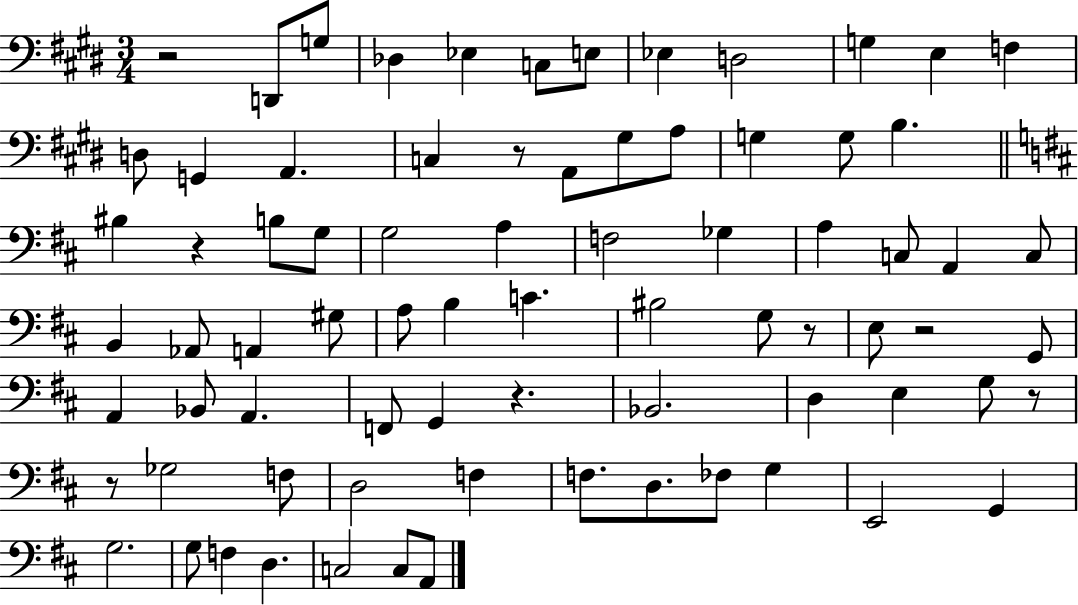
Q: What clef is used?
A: bass